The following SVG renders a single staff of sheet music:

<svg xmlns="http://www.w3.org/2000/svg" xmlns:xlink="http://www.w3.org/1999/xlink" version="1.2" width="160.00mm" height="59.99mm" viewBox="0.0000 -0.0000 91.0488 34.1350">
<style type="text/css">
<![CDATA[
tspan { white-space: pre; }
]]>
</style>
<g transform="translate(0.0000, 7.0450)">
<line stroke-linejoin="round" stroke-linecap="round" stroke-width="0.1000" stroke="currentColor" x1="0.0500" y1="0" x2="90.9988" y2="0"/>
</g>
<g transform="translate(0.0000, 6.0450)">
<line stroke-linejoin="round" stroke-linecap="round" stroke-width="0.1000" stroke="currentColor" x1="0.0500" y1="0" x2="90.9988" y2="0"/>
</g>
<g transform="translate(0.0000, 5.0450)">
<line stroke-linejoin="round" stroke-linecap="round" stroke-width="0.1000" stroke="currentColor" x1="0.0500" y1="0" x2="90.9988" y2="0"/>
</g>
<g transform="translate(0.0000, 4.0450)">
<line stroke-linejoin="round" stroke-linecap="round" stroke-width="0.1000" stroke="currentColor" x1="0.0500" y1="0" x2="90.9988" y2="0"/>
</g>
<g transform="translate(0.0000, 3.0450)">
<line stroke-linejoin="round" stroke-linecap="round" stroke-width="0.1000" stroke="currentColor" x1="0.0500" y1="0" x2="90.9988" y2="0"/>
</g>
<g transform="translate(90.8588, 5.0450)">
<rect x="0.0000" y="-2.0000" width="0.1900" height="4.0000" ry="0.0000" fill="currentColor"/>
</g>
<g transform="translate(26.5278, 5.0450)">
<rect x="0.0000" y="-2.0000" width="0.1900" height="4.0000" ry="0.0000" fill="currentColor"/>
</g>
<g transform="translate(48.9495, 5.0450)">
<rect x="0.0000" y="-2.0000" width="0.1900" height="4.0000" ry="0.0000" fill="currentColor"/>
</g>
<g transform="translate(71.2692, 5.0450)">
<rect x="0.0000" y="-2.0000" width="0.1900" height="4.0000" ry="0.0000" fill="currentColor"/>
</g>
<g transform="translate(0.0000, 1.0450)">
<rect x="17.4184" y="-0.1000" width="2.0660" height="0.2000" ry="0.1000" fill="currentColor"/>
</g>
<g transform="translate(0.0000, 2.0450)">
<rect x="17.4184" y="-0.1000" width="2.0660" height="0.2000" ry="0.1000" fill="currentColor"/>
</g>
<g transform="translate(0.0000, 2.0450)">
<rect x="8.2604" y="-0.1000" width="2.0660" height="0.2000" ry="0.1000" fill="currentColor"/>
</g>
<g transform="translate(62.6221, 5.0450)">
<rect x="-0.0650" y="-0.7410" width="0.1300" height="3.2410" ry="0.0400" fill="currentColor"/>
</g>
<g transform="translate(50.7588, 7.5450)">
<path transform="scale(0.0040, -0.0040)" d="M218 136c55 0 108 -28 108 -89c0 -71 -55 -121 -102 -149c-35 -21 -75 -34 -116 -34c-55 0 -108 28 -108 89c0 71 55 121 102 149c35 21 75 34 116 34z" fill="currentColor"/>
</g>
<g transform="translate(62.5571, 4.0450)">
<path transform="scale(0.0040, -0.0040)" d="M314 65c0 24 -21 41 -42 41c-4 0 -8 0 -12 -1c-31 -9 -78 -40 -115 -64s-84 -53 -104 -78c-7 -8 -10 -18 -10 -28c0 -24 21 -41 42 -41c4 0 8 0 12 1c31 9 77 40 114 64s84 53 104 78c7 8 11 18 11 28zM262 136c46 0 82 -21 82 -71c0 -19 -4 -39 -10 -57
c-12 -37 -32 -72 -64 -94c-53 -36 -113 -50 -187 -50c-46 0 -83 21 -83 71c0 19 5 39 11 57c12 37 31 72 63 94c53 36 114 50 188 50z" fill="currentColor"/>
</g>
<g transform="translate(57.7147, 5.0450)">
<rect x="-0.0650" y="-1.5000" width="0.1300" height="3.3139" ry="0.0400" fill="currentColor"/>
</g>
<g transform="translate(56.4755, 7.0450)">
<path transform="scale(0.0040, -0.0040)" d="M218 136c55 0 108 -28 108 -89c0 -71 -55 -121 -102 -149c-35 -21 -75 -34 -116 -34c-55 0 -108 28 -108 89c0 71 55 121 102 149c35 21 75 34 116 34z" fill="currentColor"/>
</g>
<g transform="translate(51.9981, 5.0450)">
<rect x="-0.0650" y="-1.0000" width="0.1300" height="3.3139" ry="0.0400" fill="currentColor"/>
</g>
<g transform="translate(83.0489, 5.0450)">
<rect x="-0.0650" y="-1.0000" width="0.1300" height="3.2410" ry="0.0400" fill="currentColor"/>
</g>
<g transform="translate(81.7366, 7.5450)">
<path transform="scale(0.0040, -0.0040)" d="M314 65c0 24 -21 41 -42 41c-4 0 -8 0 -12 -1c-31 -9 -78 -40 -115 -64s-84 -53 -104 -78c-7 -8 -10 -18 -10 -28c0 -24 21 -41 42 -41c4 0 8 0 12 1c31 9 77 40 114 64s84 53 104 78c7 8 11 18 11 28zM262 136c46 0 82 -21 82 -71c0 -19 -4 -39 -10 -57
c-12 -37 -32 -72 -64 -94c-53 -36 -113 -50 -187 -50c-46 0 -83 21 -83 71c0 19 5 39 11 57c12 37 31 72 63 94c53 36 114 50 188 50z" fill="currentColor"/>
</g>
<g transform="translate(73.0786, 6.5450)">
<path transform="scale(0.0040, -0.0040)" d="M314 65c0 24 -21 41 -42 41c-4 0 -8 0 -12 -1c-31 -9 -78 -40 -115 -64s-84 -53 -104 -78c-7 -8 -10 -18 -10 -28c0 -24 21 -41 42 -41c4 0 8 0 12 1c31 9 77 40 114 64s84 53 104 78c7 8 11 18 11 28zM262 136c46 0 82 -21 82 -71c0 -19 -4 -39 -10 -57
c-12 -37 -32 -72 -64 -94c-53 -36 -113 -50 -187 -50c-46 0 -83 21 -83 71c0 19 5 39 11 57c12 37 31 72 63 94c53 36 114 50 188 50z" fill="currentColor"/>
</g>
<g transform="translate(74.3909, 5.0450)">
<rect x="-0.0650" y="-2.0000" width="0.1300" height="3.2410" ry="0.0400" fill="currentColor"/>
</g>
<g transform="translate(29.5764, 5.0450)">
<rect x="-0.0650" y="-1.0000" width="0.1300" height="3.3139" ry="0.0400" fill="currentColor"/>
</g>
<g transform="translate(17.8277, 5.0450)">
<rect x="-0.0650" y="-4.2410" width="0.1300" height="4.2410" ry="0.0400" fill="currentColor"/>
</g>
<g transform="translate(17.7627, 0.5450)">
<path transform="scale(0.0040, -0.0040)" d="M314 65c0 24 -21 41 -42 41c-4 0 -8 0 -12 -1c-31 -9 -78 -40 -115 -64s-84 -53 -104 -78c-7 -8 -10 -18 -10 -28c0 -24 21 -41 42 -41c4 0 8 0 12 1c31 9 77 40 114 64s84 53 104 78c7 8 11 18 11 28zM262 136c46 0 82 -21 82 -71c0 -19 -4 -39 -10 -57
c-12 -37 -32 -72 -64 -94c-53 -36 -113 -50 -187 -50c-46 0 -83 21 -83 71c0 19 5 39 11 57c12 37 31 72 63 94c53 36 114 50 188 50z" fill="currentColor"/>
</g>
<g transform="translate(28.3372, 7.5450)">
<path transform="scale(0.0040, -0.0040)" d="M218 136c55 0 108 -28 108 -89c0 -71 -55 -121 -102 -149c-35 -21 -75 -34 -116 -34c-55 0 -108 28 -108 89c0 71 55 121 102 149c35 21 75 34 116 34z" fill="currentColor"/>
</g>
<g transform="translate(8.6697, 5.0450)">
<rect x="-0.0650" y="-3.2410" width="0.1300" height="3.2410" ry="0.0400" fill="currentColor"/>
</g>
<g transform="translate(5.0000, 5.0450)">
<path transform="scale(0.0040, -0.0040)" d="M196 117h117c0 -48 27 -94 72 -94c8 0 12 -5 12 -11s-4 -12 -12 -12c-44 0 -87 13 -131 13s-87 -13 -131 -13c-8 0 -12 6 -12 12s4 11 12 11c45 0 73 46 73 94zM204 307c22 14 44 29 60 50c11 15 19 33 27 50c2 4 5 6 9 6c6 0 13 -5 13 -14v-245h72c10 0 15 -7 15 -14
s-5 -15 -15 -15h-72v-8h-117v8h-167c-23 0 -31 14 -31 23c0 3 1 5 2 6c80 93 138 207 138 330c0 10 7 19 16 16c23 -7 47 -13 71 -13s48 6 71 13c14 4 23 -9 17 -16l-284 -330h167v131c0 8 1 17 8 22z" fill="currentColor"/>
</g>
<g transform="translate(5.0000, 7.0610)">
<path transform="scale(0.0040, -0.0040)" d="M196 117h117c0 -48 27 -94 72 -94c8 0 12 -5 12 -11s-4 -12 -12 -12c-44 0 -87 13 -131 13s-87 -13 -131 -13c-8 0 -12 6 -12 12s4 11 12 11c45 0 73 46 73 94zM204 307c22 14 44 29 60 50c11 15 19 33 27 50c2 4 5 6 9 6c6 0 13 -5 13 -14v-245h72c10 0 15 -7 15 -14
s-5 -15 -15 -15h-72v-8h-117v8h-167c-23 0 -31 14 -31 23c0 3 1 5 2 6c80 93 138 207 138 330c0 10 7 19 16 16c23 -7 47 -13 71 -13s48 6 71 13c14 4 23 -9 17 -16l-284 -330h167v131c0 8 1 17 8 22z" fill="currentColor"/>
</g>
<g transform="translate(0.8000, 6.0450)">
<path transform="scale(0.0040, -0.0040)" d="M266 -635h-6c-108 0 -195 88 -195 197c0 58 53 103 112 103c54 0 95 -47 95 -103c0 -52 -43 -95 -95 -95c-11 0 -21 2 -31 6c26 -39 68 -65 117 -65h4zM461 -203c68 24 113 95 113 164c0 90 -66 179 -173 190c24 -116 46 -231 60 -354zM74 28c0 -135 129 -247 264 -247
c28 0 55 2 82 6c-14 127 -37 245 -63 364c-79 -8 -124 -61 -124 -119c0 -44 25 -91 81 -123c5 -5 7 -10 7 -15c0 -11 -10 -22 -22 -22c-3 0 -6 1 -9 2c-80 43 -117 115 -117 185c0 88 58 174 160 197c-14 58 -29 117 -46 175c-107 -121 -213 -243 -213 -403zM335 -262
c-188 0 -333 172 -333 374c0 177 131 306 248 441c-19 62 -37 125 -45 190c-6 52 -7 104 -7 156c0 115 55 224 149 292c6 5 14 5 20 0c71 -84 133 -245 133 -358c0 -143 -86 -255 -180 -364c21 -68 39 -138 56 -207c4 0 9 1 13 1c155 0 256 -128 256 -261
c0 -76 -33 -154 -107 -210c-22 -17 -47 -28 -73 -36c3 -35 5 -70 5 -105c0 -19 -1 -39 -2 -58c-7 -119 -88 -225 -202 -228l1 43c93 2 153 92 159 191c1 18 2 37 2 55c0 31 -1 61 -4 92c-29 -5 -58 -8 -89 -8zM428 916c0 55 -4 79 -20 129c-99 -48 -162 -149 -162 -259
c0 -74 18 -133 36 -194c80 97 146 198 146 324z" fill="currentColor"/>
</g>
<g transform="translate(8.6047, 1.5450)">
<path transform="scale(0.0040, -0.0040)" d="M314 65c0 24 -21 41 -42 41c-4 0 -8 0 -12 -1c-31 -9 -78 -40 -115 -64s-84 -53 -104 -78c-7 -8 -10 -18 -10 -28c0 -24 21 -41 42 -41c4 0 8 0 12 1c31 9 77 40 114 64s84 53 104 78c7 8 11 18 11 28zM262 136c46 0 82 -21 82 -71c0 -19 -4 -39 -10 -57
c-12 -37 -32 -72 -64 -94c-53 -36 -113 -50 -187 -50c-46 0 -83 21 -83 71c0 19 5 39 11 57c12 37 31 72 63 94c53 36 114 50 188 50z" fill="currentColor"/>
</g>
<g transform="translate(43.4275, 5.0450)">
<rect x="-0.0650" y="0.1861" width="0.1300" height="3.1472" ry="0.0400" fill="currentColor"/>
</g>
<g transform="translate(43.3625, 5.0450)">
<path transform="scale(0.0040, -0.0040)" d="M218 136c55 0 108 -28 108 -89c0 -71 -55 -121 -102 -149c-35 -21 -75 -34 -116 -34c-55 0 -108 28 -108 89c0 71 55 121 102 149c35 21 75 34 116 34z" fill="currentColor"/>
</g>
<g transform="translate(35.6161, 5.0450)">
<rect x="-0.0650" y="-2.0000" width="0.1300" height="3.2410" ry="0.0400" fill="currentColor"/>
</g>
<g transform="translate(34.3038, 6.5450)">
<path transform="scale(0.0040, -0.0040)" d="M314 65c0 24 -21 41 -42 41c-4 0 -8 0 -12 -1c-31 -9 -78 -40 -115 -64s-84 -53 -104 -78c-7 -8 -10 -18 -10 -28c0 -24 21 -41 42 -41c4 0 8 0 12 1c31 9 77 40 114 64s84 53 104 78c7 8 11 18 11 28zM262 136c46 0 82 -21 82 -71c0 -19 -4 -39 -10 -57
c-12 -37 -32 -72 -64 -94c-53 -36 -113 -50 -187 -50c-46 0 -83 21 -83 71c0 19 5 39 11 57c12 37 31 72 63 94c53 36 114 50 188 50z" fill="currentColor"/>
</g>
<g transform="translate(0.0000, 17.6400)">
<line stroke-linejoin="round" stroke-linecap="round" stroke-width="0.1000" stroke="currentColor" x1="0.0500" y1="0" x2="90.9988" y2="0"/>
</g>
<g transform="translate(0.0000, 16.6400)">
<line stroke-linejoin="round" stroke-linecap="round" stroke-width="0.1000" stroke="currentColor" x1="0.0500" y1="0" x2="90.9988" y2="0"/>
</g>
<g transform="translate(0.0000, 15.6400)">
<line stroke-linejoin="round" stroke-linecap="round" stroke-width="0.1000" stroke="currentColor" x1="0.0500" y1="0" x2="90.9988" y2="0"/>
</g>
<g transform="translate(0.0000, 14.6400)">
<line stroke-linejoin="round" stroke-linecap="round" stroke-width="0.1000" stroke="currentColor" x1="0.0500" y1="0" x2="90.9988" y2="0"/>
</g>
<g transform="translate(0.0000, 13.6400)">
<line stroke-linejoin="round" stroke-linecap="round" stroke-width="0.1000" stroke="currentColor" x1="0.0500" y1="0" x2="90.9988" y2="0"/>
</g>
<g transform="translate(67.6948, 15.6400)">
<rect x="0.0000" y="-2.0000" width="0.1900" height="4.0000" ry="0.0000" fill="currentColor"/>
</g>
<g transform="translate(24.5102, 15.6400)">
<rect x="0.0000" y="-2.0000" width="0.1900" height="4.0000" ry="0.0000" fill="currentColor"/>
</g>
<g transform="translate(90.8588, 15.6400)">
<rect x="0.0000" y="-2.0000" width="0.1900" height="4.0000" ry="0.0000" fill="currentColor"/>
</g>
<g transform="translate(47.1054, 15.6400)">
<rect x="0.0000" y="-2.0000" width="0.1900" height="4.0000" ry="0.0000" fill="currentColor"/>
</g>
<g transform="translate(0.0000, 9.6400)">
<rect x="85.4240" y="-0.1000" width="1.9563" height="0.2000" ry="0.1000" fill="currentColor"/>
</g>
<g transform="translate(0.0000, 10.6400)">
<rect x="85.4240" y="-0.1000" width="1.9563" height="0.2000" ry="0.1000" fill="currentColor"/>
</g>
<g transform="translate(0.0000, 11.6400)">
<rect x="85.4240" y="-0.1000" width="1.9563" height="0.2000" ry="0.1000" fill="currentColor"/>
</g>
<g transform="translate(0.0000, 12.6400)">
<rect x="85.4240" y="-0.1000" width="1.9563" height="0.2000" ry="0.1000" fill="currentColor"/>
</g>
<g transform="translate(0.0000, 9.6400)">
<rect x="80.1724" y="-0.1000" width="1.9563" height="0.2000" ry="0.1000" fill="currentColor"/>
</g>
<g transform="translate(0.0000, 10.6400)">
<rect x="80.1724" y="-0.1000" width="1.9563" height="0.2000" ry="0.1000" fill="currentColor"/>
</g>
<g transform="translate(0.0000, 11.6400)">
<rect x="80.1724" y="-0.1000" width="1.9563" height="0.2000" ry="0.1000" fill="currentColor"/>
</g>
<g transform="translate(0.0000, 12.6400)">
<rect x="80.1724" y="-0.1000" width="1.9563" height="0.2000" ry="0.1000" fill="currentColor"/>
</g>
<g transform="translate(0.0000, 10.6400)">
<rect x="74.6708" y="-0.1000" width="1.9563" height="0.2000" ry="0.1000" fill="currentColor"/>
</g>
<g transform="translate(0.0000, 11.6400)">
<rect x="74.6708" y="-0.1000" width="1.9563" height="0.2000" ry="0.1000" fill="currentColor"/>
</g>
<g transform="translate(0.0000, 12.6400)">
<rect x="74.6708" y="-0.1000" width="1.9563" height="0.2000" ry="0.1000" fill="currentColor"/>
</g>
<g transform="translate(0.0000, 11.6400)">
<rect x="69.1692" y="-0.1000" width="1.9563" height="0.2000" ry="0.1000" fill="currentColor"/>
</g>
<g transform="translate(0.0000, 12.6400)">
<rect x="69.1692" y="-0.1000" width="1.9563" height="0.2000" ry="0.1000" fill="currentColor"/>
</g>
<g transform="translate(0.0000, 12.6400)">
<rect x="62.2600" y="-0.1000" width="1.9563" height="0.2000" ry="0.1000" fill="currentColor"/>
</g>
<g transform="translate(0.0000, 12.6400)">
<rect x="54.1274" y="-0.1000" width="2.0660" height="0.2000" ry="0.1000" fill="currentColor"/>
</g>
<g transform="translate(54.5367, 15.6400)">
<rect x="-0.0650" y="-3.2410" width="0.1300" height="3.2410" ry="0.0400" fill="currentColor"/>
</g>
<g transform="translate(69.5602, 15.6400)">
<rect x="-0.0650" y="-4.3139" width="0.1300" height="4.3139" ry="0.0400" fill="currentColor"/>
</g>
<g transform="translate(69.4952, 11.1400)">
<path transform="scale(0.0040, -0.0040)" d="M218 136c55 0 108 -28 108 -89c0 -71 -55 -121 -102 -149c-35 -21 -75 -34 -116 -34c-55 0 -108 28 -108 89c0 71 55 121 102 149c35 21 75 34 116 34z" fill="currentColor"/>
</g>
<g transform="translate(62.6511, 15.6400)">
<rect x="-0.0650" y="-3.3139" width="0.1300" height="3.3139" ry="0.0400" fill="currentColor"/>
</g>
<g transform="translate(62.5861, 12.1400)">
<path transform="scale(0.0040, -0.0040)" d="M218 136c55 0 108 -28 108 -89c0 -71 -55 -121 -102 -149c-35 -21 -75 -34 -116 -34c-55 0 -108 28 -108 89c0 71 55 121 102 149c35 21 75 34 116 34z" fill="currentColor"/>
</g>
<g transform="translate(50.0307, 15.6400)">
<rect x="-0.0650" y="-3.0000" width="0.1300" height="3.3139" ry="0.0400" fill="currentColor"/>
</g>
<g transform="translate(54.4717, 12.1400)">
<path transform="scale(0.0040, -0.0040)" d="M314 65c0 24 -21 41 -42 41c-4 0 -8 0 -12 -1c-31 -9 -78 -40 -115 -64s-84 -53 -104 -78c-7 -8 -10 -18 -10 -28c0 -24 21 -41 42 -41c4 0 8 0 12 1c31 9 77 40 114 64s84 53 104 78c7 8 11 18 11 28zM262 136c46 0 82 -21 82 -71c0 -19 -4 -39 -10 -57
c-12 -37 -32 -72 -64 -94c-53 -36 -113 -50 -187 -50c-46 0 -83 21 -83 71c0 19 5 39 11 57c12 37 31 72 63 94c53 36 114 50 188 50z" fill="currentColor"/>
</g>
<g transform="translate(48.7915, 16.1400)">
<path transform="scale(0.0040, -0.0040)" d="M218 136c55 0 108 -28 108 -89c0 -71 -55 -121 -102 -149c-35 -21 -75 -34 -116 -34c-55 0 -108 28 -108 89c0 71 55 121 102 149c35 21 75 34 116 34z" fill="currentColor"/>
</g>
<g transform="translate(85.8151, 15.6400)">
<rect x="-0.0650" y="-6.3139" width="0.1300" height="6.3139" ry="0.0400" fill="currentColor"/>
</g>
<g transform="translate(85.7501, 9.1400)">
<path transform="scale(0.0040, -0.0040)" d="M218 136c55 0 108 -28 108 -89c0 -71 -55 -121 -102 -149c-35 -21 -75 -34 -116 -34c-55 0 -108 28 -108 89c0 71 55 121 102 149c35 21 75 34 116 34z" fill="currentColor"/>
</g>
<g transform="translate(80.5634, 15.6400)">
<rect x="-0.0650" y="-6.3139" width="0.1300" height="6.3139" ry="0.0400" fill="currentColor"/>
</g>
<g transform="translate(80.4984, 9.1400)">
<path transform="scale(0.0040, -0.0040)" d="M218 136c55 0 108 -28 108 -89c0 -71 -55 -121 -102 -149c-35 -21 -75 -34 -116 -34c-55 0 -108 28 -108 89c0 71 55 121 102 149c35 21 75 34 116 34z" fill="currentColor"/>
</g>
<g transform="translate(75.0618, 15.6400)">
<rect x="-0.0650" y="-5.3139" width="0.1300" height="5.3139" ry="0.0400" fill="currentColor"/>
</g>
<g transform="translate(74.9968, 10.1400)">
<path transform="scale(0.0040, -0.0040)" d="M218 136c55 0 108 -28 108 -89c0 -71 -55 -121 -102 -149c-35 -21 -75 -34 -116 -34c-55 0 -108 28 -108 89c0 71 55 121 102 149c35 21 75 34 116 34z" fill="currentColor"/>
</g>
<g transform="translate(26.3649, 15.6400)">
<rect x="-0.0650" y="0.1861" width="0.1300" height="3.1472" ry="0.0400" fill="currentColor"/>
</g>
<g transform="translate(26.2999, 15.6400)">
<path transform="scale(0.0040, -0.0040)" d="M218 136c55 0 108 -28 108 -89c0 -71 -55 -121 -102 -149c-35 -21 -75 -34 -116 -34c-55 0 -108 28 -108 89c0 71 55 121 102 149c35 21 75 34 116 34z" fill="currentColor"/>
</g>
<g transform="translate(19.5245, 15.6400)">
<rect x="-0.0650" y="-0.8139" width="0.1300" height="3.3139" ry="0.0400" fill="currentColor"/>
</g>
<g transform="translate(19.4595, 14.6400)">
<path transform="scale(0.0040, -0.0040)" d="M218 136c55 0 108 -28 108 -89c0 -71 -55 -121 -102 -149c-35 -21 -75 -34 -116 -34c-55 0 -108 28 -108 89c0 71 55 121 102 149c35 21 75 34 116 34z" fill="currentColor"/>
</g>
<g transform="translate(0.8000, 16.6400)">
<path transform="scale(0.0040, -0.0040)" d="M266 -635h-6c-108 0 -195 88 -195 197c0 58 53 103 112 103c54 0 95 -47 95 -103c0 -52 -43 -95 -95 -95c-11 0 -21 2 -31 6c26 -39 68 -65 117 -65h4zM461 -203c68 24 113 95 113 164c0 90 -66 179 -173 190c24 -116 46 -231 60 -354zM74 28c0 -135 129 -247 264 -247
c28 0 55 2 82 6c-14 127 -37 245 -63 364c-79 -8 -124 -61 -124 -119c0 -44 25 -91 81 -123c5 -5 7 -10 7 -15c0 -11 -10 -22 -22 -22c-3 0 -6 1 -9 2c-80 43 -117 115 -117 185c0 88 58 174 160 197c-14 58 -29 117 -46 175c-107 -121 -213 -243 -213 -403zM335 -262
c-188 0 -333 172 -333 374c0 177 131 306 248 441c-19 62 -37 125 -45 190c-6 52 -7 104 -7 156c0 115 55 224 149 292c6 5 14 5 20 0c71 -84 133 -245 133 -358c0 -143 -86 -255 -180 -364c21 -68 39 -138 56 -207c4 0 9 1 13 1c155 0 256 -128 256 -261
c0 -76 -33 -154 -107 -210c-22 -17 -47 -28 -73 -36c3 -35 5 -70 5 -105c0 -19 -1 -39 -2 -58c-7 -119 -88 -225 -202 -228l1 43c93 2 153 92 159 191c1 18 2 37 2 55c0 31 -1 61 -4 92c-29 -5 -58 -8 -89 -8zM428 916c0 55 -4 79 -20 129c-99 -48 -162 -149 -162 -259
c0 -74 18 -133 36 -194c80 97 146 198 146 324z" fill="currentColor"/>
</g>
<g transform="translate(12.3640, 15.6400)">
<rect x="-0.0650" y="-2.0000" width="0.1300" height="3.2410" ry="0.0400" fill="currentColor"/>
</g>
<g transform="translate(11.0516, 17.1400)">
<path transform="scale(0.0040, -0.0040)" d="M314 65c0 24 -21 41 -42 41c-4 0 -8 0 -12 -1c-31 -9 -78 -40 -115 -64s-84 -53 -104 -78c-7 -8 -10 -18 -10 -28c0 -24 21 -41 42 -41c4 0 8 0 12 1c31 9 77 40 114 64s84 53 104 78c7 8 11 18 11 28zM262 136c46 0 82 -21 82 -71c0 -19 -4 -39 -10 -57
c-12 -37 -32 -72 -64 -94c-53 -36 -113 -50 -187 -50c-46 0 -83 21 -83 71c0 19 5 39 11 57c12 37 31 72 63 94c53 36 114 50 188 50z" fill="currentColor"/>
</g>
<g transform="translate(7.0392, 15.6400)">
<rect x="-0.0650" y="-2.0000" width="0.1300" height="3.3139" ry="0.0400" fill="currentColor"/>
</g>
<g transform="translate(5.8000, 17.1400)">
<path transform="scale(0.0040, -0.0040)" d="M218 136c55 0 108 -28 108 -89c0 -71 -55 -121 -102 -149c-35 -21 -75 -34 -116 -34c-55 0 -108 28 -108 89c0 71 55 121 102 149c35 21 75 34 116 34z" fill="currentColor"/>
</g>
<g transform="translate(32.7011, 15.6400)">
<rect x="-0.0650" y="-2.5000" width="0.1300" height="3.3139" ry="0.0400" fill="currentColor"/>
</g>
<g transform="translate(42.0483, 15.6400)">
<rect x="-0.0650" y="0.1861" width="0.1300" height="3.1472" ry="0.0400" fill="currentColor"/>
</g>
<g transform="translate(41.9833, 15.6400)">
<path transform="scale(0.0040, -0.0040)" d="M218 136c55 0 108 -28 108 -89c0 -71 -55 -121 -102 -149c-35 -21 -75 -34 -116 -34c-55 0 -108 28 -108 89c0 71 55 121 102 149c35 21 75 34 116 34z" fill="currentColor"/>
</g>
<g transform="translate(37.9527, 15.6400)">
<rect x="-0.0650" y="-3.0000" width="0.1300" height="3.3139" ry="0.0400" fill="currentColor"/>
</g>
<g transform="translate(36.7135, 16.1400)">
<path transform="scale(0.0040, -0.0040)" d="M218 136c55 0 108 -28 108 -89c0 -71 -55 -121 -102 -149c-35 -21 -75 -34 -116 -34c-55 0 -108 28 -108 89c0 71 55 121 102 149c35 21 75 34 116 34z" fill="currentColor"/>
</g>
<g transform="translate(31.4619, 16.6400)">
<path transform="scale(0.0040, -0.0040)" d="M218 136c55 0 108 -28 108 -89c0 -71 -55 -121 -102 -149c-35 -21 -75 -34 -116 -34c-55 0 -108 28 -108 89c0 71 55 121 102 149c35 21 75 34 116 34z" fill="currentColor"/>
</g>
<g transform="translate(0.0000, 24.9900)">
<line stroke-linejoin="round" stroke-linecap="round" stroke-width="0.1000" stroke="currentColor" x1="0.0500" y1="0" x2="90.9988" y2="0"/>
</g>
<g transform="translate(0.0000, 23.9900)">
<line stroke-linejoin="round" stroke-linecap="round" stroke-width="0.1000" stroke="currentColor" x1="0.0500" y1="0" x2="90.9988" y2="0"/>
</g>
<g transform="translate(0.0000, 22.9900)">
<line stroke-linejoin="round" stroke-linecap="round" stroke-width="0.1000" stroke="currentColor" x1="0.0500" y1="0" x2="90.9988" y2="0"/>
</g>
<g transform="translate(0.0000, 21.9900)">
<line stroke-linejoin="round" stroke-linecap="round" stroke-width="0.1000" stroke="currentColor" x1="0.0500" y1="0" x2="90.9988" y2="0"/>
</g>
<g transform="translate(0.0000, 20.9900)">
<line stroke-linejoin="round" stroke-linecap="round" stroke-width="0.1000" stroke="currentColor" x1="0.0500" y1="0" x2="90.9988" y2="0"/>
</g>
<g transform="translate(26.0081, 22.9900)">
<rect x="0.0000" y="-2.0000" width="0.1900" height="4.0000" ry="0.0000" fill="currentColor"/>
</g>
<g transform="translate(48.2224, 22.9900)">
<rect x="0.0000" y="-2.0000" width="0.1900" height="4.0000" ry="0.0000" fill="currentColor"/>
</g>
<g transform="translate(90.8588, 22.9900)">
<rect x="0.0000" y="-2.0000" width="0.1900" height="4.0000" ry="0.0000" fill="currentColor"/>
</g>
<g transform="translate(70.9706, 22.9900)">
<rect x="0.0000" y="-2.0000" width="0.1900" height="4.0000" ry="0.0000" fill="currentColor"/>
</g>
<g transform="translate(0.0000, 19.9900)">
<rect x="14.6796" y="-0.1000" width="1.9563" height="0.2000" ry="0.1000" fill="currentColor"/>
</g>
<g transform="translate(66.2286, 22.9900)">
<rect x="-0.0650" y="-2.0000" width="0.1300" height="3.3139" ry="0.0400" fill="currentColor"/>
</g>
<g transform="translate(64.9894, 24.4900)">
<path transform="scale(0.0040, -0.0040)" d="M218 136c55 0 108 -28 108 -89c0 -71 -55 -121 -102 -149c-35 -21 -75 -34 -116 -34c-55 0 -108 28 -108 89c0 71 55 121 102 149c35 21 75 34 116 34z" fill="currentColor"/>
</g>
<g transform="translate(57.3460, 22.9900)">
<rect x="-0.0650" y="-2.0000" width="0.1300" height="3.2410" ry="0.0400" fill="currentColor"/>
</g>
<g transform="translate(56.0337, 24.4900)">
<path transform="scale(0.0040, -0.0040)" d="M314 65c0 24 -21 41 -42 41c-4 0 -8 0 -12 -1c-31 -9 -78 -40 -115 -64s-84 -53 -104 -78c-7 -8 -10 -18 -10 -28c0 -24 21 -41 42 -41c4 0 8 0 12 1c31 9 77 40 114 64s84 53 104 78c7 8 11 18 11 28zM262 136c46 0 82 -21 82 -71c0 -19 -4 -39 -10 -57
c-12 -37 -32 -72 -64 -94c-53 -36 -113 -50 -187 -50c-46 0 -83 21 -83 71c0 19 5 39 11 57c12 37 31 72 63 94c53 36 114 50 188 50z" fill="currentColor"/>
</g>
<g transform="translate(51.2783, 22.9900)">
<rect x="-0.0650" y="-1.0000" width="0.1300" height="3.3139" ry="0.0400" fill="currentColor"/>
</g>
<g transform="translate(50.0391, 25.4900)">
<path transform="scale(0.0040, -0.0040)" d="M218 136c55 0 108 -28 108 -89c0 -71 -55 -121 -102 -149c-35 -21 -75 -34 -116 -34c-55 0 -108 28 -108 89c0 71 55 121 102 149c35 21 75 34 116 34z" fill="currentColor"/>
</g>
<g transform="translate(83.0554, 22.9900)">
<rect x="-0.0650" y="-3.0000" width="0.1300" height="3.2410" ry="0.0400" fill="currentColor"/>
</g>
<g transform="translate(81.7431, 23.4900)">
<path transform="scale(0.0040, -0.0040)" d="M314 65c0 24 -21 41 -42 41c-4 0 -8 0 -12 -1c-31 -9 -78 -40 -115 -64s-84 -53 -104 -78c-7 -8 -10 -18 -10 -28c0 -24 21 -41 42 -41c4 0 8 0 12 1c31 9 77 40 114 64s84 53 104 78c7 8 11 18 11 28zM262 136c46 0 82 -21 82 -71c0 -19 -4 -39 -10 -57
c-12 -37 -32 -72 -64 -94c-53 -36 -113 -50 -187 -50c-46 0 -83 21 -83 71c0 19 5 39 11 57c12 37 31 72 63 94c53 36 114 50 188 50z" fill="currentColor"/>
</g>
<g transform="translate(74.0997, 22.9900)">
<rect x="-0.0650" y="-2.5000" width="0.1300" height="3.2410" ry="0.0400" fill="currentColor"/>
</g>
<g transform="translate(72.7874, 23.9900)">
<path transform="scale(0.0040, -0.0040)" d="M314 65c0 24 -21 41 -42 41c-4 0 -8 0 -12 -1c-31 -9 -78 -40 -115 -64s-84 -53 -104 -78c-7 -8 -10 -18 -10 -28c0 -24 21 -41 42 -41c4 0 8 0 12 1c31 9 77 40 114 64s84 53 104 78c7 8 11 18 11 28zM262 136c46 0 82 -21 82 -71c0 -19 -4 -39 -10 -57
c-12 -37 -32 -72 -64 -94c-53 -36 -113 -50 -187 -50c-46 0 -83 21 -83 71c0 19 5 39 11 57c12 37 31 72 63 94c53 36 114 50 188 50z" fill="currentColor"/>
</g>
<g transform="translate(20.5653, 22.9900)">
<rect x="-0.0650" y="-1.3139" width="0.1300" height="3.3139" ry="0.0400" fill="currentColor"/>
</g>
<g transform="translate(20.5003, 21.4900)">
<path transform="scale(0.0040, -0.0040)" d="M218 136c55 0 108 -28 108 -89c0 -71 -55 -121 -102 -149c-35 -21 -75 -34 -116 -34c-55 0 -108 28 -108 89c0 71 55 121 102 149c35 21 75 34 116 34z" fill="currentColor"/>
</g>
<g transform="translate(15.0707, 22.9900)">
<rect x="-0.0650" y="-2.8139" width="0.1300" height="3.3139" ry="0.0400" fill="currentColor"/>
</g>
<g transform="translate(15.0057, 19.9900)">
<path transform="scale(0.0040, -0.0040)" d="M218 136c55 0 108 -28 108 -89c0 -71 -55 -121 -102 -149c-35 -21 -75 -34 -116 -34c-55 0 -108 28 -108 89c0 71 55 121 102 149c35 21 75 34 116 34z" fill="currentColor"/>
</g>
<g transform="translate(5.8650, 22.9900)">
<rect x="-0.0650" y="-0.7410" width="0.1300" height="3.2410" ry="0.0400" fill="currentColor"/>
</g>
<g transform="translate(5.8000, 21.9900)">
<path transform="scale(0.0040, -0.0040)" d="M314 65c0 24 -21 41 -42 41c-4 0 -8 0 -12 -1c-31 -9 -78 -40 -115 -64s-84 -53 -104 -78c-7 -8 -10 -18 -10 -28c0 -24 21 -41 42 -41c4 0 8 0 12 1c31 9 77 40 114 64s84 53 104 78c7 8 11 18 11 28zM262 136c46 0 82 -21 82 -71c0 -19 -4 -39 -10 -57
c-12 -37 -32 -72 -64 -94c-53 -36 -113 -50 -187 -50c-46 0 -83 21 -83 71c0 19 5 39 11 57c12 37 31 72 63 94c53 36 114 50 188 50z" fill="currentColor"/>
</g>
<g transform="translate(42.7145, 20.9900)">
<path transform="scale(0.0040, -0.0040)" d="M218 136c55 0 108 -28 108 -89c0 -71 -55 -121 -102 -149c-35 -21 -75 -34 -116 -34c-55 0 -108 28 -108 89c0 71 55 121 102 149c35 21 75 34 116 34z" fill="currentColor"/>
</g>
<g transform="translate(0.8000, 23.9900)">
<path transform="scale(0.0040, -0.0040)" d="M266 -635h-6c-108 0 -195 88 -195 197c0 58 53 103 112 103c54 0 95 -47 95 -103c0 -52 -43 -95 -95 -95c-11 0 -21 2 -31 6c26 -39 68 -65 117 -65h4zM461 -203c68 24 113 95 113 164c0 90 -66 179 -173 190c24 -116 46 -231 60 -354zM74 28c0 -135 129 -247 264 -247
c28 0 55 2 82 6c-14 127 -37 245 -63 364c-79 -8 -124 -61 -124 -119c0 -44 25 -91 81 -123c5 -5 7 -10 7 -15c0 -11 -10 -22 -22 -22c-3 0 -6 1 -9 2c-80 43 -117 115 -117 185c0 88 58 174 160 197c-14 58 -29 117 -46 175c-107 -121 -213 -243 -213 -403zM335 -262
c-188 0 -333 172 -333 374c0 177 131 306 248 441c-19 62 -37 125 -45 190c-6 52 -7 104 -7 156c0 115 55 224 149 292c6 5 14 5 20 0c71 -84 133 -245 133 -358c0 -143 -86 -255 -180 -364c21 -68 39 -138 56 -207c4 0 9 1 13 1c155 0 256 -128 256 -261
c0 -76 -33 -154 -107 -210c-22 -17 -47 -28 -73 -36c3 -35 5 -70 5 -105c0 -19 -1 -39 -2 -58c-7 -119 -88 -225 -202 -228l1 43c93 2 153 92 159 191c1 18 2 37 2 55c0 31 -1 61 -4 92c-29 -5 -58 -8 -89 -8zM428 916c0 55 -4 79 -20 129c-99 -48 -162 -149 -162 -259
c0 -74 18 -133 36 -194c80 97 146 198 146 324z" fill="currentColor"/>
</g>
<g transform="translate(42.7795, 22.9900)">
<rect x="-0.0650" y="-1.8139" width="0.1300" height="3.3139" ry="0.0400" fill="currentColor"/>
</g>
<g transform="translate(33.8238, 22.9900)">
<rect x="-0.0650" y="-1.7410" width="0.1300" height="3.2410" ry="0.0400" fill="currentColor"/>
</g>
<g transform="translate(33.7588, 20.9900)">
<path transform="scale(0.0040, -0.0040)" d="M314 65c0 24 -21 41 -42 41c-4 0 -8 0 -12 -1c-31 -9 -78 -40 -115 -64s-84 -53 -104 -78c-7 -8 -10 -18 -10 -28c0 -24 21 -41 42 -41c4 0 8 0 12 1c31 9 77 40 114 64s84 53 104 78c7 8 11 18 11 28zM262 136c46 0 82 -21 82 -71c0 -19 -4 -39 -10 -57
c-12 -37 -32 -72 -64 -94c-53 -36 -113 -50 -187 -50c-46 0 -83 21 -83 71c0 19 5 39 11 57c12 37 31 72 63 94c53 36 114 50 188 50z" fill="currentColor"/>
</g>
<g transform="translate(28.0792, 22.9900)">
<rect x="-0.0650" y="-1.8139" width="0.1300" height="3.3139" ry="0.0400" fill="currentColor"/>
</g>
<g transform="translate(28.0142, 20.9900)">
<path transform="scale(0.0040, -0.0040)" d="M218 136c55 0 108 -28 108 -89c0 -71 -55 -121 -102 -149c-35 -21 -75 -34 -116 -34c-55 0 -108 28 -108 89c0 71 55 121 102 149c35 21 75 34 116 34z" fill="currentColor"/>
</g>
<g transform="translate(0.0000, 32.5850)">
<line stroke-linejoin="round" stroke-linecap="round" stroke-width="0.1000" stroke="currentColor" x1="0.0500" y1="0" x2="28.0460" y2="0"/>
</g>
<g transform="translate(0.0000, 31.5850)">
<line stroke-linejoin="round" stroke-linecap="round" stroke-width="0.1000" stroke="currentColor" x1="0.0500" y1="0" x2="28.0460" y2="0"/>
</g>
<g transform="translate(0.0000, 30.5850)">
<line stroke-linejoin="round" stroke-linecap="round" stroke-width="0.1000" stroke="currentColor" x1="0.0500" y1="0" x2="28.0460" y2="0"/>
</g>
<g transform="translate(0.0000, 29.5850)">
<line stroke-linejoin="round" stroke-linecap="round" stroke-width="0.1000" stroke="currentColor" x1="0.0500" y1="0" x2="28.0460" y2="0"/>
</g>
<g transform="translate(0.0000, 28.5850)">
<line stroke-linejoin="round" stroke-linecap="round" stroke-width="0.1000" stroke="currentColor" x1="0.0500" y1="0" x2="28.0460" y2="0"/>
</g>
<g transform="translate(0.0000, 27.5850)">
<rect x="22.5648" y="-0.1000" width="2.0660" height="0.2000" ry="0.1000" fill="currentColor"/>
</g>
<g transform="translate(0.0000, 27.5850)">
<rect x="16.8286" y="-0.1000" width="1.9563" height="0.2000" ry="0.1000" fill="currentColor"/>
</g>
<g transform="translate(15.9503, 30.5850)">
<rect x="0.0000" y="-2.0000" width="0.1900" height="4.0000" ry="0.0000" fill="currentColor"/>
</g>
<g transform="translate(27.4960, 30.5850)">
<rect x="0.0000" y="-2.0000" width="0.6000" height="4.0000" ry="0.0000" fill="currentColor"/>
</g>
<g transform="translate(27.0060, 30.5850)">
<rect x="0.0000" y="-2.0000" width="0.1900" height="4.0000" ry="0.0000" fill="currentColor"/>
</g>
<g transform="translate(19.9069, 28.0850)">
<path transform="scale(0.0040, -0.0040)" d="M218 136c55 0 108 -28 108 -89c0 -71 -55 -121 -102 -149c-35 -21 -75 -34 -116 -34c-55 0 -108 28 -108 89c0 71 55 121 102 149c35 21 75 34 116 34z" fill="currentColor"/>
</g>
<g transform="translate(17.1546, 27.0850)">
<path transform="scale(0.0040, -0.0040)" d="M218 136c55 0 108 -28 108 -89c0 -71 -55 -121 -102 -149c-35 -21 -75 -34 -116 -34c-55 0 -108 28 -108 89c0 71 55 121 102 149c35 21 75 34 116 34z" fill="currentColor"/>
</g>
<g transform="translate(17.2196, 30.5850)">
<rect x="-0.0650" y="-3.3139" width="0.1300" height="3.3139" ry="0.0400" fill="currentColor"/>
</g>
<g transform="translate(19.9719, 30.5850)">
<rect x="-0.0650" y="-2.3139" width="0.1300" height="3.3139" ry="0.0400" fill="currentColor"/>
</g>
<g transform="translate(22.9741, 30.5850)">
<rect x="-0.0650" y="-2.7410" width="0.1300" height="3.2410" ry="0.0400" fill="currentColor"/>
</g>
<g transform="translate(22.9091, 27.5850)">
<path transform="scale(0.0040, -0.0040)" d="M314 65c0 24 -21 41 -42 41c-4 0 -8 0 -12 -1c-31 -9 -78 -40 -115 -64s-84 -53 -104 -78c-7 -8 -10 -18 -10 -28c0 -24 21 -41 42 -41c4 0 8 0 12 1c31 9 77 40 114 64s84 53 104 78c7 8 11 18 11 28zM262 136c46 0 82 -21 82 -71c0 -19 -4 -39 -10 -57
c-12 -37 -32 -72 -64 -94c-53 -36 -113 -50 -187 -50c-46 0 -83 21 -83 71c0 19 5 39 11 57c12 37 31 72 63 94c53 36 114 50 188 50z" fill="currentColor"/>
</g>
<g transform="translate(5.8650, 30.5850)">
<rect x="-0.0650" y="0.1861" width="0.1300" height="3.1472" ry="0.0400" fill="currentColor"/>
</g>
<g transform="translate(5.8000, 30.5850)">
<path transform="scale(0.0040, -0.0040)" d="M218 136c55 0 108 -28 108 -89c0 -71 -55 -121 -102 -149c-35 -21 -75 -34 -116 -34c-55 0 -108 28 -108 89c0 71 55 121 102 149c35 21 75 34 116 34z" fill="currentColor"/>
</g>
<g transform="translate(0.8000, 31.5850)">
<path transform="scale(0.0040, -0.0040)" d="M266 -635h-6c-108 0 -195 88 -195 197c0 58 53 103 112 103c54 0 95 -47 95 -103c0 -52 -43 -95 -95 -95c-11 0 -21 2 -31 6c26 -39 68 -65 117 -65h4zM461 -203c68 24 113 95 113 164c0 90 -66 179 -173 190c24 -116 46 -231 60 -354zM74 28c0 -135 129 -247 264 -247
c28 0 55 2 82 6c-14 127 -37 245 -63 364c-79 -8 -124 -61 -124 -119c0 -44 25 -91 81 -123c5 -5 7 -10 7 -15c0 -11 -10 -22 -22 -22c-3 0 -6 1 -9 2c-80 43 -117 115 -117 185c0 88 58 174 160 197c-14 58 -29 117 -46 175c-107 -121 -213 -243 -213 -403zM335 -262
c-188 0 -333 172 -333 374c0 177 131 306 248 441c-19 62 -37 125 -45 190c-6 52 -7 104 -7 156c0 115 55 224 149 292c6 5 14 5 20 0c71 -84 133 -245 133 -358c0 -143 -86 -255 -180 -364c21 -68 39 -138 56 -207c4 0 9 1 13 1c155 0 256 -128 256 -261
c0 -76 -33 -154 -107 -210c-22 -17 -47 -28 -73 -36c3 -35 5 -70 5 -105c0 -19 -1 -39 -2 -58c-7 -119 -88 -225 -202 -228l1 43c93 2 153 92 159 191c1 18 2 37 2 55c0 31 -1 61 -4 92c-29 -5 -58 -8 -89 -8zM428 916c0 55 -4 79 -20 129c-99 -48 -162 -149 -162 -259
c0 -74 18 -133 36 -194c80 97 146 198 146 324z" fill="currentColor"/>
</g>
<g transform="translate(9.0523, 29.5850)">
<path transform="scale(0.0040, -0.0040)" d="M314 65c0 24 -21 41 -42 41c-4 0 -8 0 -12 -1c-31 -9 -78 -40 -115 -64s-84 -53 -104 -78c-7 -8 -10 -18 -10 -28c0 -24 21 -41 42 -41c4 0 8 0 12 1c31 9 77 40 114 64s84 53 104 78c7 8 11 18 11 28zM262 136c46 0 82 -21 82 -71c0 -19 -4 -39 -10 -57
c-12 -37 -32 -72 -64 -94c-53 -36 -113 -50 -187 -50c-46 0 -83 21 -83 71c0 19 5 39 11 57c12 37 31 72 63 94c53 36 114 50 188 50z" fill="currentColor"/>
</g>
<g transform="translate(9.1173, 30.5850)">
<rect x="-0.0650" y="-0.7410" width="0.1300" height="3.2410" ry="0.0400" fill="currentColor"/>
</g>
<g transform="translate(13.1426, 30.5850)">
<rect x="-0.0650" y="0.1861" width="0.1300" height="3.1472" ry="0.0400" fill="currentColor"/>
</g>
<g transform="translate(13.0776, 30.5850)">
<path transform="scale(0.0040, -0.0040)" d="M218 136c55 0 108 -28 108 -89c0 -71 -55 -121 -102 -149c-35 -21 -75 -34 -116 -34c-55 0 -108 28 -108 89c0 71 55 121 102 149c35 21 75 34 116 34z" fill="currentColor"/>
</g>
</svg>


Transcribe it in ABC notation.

X:1
T:
M:4/4
L:1/8
K:C
b4 d'4 | D2 F4 B2 | D2 E2 d4 | F4 D4 |
F2 F4 d2 | B2 G2 A2 B2 | A2 b4 b2 | d'2 f'2 a'2 a'2 |
d4 a2 e2 | f2 f4 f2 | D2 F4 F2 | G4 A4 |
B2 d4 B2 | b2 g2 a4 |]